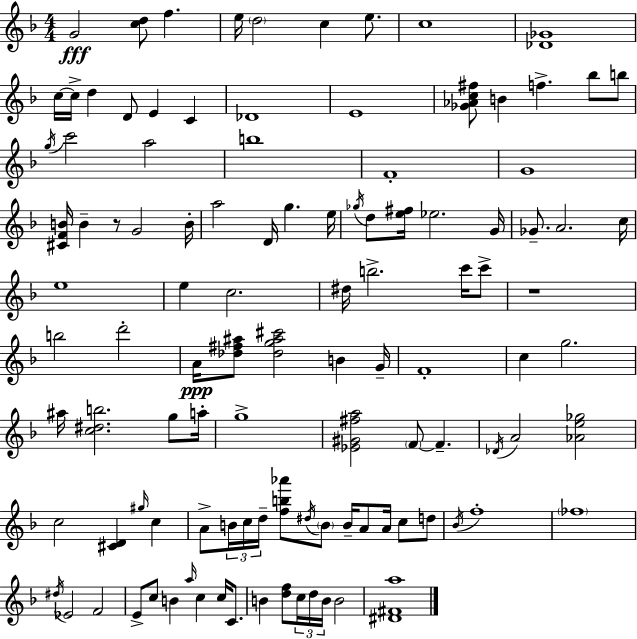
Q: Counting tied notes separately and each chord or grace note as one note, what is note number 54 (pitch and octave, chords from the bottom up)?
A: A4